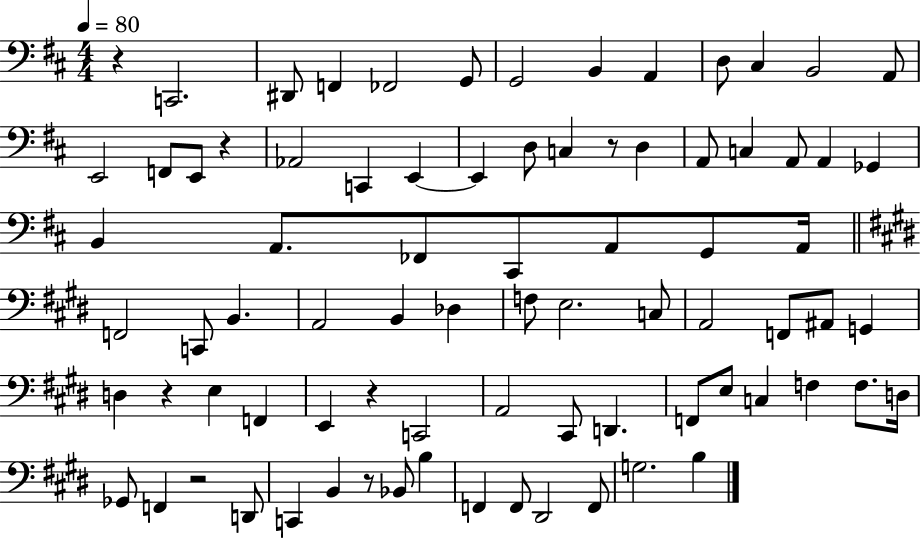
X:1
T:
M:4/4
L:1/8
Q:1/4=80
K:D clef=bass
z2 =C,,6 | ^D,, =F,,2 _F,,4 G,, | G,,4 B,,2 A,,2 | D, C,2 B,,4 A,, |
E,,4 =F,, E,, z2 | _A,,4 =C,,2 E,,2- | E,,2 D, =C,2 z D,2 | A,, =C,2 A,, A,,2 _G,,2 |
B,,2 A,,3/2 _F,, C,, A,, G,, A,,/2 ||
K:E clef=bass
=F,,4 =C,, B,,3 | A,,4 B,,2 _D,2 | =F, E,6 =C, | A,,4 =F,, ^A,, =G,,2 |
=D,2 z2 E,2 =F,,2 | E,,2 z2 =C,,4 | A,,4 C,, =D,,3 | =F,, E, =C,2 =F,2 =F,3/2 =D,/2 |
_G,, =F,,2 z4 =D,, | =C,,2 B,,2 z _B,, =B,2 | =F,,2 =F,, D,,4 =F,, | =G,6 B,2 |]